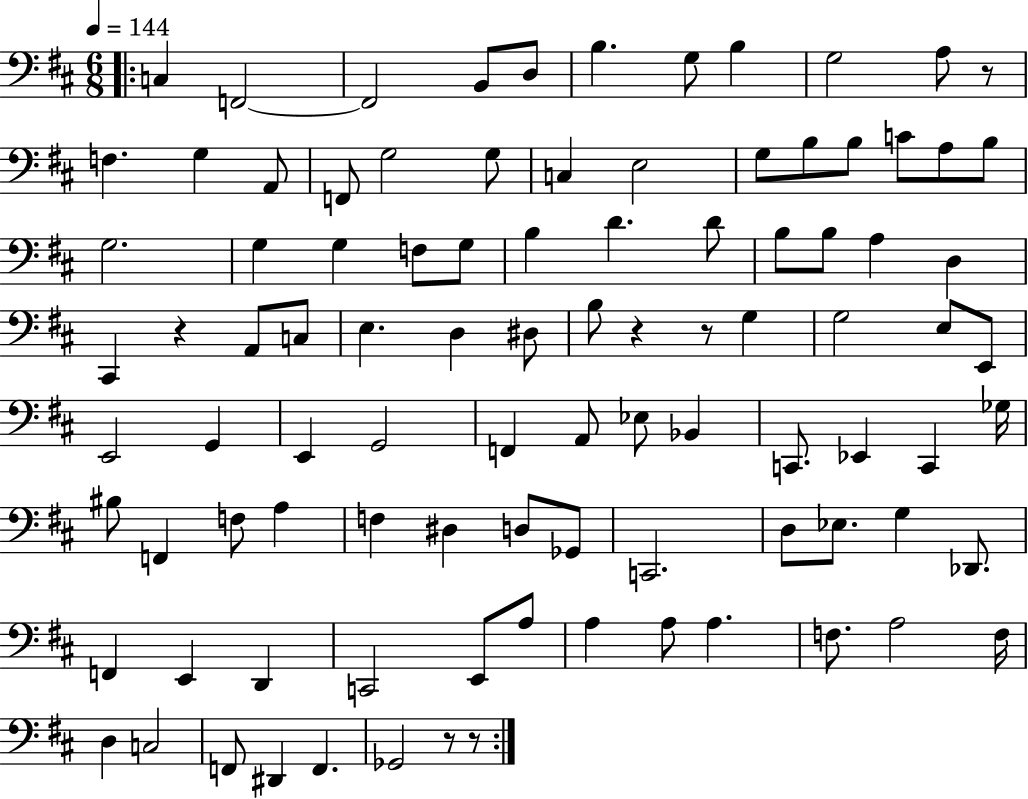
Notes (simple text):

C3/q F2/h F2/h B2/e D3/e B3/q. G3/e B3/q G3/h A3/e R/e F3/q. G3/q A2/e F2/e G3/h G3/e C3/q E3/h G3/e B3/e B3/e C4/e A3/e B3/e G3/h. G3/q G3/q F3/e G3/e B3/q D4/q. D4/e B3/e B3/e A3/q D3/q C#2/q R/q A2/e C3/e E3/q. D3/q D#3/e B3/e R/q R/e G3/q G3/h E3/e E2/e E2/h G2/q E2/q G2/h F2/q A2/e Eb3/e Bb2/q C2/e. Eb2/q C2/q Gb3/s B#3/e F2/q F3/e A3/q F3/q D#3/q D3/e Gb2/e C2/h. D3/e Eb3/e. G3/q Db2/e. F2/q E2/q D2/q C2/h E2/e A3/e A3/q A3/e A3/q. F3/e. A3/h F3/s D3/q C3/h F2/e D#2/q F2/q. Gb2/h R/e R/e